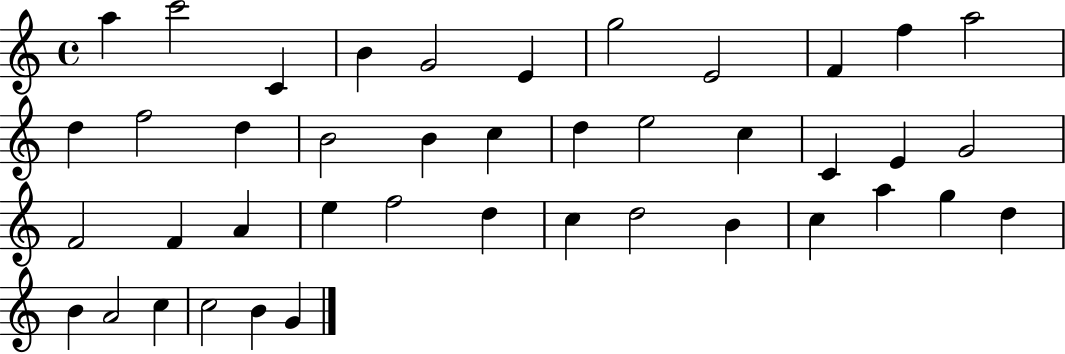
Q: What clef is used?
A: treble